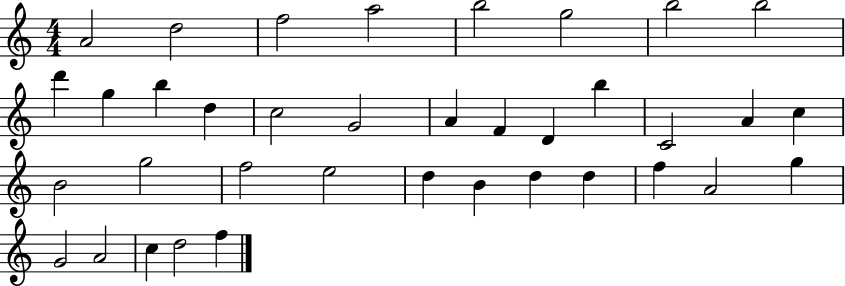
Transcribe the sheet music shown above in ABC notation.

X:1
T:
M:4/4
L:1/8
K:C
A4 d4 | f4 a4 | b4 g4 | b4 b4 |
d'2 g2 b2 d2 | c4 G4 | A2 F2 D2 b2 | C4 A2 c2 |
B4 g4 | f4 e4 | d2 B2 d2 d2 | f2 A4 g2 |
G4 A4 | c2 d4 f2 |]